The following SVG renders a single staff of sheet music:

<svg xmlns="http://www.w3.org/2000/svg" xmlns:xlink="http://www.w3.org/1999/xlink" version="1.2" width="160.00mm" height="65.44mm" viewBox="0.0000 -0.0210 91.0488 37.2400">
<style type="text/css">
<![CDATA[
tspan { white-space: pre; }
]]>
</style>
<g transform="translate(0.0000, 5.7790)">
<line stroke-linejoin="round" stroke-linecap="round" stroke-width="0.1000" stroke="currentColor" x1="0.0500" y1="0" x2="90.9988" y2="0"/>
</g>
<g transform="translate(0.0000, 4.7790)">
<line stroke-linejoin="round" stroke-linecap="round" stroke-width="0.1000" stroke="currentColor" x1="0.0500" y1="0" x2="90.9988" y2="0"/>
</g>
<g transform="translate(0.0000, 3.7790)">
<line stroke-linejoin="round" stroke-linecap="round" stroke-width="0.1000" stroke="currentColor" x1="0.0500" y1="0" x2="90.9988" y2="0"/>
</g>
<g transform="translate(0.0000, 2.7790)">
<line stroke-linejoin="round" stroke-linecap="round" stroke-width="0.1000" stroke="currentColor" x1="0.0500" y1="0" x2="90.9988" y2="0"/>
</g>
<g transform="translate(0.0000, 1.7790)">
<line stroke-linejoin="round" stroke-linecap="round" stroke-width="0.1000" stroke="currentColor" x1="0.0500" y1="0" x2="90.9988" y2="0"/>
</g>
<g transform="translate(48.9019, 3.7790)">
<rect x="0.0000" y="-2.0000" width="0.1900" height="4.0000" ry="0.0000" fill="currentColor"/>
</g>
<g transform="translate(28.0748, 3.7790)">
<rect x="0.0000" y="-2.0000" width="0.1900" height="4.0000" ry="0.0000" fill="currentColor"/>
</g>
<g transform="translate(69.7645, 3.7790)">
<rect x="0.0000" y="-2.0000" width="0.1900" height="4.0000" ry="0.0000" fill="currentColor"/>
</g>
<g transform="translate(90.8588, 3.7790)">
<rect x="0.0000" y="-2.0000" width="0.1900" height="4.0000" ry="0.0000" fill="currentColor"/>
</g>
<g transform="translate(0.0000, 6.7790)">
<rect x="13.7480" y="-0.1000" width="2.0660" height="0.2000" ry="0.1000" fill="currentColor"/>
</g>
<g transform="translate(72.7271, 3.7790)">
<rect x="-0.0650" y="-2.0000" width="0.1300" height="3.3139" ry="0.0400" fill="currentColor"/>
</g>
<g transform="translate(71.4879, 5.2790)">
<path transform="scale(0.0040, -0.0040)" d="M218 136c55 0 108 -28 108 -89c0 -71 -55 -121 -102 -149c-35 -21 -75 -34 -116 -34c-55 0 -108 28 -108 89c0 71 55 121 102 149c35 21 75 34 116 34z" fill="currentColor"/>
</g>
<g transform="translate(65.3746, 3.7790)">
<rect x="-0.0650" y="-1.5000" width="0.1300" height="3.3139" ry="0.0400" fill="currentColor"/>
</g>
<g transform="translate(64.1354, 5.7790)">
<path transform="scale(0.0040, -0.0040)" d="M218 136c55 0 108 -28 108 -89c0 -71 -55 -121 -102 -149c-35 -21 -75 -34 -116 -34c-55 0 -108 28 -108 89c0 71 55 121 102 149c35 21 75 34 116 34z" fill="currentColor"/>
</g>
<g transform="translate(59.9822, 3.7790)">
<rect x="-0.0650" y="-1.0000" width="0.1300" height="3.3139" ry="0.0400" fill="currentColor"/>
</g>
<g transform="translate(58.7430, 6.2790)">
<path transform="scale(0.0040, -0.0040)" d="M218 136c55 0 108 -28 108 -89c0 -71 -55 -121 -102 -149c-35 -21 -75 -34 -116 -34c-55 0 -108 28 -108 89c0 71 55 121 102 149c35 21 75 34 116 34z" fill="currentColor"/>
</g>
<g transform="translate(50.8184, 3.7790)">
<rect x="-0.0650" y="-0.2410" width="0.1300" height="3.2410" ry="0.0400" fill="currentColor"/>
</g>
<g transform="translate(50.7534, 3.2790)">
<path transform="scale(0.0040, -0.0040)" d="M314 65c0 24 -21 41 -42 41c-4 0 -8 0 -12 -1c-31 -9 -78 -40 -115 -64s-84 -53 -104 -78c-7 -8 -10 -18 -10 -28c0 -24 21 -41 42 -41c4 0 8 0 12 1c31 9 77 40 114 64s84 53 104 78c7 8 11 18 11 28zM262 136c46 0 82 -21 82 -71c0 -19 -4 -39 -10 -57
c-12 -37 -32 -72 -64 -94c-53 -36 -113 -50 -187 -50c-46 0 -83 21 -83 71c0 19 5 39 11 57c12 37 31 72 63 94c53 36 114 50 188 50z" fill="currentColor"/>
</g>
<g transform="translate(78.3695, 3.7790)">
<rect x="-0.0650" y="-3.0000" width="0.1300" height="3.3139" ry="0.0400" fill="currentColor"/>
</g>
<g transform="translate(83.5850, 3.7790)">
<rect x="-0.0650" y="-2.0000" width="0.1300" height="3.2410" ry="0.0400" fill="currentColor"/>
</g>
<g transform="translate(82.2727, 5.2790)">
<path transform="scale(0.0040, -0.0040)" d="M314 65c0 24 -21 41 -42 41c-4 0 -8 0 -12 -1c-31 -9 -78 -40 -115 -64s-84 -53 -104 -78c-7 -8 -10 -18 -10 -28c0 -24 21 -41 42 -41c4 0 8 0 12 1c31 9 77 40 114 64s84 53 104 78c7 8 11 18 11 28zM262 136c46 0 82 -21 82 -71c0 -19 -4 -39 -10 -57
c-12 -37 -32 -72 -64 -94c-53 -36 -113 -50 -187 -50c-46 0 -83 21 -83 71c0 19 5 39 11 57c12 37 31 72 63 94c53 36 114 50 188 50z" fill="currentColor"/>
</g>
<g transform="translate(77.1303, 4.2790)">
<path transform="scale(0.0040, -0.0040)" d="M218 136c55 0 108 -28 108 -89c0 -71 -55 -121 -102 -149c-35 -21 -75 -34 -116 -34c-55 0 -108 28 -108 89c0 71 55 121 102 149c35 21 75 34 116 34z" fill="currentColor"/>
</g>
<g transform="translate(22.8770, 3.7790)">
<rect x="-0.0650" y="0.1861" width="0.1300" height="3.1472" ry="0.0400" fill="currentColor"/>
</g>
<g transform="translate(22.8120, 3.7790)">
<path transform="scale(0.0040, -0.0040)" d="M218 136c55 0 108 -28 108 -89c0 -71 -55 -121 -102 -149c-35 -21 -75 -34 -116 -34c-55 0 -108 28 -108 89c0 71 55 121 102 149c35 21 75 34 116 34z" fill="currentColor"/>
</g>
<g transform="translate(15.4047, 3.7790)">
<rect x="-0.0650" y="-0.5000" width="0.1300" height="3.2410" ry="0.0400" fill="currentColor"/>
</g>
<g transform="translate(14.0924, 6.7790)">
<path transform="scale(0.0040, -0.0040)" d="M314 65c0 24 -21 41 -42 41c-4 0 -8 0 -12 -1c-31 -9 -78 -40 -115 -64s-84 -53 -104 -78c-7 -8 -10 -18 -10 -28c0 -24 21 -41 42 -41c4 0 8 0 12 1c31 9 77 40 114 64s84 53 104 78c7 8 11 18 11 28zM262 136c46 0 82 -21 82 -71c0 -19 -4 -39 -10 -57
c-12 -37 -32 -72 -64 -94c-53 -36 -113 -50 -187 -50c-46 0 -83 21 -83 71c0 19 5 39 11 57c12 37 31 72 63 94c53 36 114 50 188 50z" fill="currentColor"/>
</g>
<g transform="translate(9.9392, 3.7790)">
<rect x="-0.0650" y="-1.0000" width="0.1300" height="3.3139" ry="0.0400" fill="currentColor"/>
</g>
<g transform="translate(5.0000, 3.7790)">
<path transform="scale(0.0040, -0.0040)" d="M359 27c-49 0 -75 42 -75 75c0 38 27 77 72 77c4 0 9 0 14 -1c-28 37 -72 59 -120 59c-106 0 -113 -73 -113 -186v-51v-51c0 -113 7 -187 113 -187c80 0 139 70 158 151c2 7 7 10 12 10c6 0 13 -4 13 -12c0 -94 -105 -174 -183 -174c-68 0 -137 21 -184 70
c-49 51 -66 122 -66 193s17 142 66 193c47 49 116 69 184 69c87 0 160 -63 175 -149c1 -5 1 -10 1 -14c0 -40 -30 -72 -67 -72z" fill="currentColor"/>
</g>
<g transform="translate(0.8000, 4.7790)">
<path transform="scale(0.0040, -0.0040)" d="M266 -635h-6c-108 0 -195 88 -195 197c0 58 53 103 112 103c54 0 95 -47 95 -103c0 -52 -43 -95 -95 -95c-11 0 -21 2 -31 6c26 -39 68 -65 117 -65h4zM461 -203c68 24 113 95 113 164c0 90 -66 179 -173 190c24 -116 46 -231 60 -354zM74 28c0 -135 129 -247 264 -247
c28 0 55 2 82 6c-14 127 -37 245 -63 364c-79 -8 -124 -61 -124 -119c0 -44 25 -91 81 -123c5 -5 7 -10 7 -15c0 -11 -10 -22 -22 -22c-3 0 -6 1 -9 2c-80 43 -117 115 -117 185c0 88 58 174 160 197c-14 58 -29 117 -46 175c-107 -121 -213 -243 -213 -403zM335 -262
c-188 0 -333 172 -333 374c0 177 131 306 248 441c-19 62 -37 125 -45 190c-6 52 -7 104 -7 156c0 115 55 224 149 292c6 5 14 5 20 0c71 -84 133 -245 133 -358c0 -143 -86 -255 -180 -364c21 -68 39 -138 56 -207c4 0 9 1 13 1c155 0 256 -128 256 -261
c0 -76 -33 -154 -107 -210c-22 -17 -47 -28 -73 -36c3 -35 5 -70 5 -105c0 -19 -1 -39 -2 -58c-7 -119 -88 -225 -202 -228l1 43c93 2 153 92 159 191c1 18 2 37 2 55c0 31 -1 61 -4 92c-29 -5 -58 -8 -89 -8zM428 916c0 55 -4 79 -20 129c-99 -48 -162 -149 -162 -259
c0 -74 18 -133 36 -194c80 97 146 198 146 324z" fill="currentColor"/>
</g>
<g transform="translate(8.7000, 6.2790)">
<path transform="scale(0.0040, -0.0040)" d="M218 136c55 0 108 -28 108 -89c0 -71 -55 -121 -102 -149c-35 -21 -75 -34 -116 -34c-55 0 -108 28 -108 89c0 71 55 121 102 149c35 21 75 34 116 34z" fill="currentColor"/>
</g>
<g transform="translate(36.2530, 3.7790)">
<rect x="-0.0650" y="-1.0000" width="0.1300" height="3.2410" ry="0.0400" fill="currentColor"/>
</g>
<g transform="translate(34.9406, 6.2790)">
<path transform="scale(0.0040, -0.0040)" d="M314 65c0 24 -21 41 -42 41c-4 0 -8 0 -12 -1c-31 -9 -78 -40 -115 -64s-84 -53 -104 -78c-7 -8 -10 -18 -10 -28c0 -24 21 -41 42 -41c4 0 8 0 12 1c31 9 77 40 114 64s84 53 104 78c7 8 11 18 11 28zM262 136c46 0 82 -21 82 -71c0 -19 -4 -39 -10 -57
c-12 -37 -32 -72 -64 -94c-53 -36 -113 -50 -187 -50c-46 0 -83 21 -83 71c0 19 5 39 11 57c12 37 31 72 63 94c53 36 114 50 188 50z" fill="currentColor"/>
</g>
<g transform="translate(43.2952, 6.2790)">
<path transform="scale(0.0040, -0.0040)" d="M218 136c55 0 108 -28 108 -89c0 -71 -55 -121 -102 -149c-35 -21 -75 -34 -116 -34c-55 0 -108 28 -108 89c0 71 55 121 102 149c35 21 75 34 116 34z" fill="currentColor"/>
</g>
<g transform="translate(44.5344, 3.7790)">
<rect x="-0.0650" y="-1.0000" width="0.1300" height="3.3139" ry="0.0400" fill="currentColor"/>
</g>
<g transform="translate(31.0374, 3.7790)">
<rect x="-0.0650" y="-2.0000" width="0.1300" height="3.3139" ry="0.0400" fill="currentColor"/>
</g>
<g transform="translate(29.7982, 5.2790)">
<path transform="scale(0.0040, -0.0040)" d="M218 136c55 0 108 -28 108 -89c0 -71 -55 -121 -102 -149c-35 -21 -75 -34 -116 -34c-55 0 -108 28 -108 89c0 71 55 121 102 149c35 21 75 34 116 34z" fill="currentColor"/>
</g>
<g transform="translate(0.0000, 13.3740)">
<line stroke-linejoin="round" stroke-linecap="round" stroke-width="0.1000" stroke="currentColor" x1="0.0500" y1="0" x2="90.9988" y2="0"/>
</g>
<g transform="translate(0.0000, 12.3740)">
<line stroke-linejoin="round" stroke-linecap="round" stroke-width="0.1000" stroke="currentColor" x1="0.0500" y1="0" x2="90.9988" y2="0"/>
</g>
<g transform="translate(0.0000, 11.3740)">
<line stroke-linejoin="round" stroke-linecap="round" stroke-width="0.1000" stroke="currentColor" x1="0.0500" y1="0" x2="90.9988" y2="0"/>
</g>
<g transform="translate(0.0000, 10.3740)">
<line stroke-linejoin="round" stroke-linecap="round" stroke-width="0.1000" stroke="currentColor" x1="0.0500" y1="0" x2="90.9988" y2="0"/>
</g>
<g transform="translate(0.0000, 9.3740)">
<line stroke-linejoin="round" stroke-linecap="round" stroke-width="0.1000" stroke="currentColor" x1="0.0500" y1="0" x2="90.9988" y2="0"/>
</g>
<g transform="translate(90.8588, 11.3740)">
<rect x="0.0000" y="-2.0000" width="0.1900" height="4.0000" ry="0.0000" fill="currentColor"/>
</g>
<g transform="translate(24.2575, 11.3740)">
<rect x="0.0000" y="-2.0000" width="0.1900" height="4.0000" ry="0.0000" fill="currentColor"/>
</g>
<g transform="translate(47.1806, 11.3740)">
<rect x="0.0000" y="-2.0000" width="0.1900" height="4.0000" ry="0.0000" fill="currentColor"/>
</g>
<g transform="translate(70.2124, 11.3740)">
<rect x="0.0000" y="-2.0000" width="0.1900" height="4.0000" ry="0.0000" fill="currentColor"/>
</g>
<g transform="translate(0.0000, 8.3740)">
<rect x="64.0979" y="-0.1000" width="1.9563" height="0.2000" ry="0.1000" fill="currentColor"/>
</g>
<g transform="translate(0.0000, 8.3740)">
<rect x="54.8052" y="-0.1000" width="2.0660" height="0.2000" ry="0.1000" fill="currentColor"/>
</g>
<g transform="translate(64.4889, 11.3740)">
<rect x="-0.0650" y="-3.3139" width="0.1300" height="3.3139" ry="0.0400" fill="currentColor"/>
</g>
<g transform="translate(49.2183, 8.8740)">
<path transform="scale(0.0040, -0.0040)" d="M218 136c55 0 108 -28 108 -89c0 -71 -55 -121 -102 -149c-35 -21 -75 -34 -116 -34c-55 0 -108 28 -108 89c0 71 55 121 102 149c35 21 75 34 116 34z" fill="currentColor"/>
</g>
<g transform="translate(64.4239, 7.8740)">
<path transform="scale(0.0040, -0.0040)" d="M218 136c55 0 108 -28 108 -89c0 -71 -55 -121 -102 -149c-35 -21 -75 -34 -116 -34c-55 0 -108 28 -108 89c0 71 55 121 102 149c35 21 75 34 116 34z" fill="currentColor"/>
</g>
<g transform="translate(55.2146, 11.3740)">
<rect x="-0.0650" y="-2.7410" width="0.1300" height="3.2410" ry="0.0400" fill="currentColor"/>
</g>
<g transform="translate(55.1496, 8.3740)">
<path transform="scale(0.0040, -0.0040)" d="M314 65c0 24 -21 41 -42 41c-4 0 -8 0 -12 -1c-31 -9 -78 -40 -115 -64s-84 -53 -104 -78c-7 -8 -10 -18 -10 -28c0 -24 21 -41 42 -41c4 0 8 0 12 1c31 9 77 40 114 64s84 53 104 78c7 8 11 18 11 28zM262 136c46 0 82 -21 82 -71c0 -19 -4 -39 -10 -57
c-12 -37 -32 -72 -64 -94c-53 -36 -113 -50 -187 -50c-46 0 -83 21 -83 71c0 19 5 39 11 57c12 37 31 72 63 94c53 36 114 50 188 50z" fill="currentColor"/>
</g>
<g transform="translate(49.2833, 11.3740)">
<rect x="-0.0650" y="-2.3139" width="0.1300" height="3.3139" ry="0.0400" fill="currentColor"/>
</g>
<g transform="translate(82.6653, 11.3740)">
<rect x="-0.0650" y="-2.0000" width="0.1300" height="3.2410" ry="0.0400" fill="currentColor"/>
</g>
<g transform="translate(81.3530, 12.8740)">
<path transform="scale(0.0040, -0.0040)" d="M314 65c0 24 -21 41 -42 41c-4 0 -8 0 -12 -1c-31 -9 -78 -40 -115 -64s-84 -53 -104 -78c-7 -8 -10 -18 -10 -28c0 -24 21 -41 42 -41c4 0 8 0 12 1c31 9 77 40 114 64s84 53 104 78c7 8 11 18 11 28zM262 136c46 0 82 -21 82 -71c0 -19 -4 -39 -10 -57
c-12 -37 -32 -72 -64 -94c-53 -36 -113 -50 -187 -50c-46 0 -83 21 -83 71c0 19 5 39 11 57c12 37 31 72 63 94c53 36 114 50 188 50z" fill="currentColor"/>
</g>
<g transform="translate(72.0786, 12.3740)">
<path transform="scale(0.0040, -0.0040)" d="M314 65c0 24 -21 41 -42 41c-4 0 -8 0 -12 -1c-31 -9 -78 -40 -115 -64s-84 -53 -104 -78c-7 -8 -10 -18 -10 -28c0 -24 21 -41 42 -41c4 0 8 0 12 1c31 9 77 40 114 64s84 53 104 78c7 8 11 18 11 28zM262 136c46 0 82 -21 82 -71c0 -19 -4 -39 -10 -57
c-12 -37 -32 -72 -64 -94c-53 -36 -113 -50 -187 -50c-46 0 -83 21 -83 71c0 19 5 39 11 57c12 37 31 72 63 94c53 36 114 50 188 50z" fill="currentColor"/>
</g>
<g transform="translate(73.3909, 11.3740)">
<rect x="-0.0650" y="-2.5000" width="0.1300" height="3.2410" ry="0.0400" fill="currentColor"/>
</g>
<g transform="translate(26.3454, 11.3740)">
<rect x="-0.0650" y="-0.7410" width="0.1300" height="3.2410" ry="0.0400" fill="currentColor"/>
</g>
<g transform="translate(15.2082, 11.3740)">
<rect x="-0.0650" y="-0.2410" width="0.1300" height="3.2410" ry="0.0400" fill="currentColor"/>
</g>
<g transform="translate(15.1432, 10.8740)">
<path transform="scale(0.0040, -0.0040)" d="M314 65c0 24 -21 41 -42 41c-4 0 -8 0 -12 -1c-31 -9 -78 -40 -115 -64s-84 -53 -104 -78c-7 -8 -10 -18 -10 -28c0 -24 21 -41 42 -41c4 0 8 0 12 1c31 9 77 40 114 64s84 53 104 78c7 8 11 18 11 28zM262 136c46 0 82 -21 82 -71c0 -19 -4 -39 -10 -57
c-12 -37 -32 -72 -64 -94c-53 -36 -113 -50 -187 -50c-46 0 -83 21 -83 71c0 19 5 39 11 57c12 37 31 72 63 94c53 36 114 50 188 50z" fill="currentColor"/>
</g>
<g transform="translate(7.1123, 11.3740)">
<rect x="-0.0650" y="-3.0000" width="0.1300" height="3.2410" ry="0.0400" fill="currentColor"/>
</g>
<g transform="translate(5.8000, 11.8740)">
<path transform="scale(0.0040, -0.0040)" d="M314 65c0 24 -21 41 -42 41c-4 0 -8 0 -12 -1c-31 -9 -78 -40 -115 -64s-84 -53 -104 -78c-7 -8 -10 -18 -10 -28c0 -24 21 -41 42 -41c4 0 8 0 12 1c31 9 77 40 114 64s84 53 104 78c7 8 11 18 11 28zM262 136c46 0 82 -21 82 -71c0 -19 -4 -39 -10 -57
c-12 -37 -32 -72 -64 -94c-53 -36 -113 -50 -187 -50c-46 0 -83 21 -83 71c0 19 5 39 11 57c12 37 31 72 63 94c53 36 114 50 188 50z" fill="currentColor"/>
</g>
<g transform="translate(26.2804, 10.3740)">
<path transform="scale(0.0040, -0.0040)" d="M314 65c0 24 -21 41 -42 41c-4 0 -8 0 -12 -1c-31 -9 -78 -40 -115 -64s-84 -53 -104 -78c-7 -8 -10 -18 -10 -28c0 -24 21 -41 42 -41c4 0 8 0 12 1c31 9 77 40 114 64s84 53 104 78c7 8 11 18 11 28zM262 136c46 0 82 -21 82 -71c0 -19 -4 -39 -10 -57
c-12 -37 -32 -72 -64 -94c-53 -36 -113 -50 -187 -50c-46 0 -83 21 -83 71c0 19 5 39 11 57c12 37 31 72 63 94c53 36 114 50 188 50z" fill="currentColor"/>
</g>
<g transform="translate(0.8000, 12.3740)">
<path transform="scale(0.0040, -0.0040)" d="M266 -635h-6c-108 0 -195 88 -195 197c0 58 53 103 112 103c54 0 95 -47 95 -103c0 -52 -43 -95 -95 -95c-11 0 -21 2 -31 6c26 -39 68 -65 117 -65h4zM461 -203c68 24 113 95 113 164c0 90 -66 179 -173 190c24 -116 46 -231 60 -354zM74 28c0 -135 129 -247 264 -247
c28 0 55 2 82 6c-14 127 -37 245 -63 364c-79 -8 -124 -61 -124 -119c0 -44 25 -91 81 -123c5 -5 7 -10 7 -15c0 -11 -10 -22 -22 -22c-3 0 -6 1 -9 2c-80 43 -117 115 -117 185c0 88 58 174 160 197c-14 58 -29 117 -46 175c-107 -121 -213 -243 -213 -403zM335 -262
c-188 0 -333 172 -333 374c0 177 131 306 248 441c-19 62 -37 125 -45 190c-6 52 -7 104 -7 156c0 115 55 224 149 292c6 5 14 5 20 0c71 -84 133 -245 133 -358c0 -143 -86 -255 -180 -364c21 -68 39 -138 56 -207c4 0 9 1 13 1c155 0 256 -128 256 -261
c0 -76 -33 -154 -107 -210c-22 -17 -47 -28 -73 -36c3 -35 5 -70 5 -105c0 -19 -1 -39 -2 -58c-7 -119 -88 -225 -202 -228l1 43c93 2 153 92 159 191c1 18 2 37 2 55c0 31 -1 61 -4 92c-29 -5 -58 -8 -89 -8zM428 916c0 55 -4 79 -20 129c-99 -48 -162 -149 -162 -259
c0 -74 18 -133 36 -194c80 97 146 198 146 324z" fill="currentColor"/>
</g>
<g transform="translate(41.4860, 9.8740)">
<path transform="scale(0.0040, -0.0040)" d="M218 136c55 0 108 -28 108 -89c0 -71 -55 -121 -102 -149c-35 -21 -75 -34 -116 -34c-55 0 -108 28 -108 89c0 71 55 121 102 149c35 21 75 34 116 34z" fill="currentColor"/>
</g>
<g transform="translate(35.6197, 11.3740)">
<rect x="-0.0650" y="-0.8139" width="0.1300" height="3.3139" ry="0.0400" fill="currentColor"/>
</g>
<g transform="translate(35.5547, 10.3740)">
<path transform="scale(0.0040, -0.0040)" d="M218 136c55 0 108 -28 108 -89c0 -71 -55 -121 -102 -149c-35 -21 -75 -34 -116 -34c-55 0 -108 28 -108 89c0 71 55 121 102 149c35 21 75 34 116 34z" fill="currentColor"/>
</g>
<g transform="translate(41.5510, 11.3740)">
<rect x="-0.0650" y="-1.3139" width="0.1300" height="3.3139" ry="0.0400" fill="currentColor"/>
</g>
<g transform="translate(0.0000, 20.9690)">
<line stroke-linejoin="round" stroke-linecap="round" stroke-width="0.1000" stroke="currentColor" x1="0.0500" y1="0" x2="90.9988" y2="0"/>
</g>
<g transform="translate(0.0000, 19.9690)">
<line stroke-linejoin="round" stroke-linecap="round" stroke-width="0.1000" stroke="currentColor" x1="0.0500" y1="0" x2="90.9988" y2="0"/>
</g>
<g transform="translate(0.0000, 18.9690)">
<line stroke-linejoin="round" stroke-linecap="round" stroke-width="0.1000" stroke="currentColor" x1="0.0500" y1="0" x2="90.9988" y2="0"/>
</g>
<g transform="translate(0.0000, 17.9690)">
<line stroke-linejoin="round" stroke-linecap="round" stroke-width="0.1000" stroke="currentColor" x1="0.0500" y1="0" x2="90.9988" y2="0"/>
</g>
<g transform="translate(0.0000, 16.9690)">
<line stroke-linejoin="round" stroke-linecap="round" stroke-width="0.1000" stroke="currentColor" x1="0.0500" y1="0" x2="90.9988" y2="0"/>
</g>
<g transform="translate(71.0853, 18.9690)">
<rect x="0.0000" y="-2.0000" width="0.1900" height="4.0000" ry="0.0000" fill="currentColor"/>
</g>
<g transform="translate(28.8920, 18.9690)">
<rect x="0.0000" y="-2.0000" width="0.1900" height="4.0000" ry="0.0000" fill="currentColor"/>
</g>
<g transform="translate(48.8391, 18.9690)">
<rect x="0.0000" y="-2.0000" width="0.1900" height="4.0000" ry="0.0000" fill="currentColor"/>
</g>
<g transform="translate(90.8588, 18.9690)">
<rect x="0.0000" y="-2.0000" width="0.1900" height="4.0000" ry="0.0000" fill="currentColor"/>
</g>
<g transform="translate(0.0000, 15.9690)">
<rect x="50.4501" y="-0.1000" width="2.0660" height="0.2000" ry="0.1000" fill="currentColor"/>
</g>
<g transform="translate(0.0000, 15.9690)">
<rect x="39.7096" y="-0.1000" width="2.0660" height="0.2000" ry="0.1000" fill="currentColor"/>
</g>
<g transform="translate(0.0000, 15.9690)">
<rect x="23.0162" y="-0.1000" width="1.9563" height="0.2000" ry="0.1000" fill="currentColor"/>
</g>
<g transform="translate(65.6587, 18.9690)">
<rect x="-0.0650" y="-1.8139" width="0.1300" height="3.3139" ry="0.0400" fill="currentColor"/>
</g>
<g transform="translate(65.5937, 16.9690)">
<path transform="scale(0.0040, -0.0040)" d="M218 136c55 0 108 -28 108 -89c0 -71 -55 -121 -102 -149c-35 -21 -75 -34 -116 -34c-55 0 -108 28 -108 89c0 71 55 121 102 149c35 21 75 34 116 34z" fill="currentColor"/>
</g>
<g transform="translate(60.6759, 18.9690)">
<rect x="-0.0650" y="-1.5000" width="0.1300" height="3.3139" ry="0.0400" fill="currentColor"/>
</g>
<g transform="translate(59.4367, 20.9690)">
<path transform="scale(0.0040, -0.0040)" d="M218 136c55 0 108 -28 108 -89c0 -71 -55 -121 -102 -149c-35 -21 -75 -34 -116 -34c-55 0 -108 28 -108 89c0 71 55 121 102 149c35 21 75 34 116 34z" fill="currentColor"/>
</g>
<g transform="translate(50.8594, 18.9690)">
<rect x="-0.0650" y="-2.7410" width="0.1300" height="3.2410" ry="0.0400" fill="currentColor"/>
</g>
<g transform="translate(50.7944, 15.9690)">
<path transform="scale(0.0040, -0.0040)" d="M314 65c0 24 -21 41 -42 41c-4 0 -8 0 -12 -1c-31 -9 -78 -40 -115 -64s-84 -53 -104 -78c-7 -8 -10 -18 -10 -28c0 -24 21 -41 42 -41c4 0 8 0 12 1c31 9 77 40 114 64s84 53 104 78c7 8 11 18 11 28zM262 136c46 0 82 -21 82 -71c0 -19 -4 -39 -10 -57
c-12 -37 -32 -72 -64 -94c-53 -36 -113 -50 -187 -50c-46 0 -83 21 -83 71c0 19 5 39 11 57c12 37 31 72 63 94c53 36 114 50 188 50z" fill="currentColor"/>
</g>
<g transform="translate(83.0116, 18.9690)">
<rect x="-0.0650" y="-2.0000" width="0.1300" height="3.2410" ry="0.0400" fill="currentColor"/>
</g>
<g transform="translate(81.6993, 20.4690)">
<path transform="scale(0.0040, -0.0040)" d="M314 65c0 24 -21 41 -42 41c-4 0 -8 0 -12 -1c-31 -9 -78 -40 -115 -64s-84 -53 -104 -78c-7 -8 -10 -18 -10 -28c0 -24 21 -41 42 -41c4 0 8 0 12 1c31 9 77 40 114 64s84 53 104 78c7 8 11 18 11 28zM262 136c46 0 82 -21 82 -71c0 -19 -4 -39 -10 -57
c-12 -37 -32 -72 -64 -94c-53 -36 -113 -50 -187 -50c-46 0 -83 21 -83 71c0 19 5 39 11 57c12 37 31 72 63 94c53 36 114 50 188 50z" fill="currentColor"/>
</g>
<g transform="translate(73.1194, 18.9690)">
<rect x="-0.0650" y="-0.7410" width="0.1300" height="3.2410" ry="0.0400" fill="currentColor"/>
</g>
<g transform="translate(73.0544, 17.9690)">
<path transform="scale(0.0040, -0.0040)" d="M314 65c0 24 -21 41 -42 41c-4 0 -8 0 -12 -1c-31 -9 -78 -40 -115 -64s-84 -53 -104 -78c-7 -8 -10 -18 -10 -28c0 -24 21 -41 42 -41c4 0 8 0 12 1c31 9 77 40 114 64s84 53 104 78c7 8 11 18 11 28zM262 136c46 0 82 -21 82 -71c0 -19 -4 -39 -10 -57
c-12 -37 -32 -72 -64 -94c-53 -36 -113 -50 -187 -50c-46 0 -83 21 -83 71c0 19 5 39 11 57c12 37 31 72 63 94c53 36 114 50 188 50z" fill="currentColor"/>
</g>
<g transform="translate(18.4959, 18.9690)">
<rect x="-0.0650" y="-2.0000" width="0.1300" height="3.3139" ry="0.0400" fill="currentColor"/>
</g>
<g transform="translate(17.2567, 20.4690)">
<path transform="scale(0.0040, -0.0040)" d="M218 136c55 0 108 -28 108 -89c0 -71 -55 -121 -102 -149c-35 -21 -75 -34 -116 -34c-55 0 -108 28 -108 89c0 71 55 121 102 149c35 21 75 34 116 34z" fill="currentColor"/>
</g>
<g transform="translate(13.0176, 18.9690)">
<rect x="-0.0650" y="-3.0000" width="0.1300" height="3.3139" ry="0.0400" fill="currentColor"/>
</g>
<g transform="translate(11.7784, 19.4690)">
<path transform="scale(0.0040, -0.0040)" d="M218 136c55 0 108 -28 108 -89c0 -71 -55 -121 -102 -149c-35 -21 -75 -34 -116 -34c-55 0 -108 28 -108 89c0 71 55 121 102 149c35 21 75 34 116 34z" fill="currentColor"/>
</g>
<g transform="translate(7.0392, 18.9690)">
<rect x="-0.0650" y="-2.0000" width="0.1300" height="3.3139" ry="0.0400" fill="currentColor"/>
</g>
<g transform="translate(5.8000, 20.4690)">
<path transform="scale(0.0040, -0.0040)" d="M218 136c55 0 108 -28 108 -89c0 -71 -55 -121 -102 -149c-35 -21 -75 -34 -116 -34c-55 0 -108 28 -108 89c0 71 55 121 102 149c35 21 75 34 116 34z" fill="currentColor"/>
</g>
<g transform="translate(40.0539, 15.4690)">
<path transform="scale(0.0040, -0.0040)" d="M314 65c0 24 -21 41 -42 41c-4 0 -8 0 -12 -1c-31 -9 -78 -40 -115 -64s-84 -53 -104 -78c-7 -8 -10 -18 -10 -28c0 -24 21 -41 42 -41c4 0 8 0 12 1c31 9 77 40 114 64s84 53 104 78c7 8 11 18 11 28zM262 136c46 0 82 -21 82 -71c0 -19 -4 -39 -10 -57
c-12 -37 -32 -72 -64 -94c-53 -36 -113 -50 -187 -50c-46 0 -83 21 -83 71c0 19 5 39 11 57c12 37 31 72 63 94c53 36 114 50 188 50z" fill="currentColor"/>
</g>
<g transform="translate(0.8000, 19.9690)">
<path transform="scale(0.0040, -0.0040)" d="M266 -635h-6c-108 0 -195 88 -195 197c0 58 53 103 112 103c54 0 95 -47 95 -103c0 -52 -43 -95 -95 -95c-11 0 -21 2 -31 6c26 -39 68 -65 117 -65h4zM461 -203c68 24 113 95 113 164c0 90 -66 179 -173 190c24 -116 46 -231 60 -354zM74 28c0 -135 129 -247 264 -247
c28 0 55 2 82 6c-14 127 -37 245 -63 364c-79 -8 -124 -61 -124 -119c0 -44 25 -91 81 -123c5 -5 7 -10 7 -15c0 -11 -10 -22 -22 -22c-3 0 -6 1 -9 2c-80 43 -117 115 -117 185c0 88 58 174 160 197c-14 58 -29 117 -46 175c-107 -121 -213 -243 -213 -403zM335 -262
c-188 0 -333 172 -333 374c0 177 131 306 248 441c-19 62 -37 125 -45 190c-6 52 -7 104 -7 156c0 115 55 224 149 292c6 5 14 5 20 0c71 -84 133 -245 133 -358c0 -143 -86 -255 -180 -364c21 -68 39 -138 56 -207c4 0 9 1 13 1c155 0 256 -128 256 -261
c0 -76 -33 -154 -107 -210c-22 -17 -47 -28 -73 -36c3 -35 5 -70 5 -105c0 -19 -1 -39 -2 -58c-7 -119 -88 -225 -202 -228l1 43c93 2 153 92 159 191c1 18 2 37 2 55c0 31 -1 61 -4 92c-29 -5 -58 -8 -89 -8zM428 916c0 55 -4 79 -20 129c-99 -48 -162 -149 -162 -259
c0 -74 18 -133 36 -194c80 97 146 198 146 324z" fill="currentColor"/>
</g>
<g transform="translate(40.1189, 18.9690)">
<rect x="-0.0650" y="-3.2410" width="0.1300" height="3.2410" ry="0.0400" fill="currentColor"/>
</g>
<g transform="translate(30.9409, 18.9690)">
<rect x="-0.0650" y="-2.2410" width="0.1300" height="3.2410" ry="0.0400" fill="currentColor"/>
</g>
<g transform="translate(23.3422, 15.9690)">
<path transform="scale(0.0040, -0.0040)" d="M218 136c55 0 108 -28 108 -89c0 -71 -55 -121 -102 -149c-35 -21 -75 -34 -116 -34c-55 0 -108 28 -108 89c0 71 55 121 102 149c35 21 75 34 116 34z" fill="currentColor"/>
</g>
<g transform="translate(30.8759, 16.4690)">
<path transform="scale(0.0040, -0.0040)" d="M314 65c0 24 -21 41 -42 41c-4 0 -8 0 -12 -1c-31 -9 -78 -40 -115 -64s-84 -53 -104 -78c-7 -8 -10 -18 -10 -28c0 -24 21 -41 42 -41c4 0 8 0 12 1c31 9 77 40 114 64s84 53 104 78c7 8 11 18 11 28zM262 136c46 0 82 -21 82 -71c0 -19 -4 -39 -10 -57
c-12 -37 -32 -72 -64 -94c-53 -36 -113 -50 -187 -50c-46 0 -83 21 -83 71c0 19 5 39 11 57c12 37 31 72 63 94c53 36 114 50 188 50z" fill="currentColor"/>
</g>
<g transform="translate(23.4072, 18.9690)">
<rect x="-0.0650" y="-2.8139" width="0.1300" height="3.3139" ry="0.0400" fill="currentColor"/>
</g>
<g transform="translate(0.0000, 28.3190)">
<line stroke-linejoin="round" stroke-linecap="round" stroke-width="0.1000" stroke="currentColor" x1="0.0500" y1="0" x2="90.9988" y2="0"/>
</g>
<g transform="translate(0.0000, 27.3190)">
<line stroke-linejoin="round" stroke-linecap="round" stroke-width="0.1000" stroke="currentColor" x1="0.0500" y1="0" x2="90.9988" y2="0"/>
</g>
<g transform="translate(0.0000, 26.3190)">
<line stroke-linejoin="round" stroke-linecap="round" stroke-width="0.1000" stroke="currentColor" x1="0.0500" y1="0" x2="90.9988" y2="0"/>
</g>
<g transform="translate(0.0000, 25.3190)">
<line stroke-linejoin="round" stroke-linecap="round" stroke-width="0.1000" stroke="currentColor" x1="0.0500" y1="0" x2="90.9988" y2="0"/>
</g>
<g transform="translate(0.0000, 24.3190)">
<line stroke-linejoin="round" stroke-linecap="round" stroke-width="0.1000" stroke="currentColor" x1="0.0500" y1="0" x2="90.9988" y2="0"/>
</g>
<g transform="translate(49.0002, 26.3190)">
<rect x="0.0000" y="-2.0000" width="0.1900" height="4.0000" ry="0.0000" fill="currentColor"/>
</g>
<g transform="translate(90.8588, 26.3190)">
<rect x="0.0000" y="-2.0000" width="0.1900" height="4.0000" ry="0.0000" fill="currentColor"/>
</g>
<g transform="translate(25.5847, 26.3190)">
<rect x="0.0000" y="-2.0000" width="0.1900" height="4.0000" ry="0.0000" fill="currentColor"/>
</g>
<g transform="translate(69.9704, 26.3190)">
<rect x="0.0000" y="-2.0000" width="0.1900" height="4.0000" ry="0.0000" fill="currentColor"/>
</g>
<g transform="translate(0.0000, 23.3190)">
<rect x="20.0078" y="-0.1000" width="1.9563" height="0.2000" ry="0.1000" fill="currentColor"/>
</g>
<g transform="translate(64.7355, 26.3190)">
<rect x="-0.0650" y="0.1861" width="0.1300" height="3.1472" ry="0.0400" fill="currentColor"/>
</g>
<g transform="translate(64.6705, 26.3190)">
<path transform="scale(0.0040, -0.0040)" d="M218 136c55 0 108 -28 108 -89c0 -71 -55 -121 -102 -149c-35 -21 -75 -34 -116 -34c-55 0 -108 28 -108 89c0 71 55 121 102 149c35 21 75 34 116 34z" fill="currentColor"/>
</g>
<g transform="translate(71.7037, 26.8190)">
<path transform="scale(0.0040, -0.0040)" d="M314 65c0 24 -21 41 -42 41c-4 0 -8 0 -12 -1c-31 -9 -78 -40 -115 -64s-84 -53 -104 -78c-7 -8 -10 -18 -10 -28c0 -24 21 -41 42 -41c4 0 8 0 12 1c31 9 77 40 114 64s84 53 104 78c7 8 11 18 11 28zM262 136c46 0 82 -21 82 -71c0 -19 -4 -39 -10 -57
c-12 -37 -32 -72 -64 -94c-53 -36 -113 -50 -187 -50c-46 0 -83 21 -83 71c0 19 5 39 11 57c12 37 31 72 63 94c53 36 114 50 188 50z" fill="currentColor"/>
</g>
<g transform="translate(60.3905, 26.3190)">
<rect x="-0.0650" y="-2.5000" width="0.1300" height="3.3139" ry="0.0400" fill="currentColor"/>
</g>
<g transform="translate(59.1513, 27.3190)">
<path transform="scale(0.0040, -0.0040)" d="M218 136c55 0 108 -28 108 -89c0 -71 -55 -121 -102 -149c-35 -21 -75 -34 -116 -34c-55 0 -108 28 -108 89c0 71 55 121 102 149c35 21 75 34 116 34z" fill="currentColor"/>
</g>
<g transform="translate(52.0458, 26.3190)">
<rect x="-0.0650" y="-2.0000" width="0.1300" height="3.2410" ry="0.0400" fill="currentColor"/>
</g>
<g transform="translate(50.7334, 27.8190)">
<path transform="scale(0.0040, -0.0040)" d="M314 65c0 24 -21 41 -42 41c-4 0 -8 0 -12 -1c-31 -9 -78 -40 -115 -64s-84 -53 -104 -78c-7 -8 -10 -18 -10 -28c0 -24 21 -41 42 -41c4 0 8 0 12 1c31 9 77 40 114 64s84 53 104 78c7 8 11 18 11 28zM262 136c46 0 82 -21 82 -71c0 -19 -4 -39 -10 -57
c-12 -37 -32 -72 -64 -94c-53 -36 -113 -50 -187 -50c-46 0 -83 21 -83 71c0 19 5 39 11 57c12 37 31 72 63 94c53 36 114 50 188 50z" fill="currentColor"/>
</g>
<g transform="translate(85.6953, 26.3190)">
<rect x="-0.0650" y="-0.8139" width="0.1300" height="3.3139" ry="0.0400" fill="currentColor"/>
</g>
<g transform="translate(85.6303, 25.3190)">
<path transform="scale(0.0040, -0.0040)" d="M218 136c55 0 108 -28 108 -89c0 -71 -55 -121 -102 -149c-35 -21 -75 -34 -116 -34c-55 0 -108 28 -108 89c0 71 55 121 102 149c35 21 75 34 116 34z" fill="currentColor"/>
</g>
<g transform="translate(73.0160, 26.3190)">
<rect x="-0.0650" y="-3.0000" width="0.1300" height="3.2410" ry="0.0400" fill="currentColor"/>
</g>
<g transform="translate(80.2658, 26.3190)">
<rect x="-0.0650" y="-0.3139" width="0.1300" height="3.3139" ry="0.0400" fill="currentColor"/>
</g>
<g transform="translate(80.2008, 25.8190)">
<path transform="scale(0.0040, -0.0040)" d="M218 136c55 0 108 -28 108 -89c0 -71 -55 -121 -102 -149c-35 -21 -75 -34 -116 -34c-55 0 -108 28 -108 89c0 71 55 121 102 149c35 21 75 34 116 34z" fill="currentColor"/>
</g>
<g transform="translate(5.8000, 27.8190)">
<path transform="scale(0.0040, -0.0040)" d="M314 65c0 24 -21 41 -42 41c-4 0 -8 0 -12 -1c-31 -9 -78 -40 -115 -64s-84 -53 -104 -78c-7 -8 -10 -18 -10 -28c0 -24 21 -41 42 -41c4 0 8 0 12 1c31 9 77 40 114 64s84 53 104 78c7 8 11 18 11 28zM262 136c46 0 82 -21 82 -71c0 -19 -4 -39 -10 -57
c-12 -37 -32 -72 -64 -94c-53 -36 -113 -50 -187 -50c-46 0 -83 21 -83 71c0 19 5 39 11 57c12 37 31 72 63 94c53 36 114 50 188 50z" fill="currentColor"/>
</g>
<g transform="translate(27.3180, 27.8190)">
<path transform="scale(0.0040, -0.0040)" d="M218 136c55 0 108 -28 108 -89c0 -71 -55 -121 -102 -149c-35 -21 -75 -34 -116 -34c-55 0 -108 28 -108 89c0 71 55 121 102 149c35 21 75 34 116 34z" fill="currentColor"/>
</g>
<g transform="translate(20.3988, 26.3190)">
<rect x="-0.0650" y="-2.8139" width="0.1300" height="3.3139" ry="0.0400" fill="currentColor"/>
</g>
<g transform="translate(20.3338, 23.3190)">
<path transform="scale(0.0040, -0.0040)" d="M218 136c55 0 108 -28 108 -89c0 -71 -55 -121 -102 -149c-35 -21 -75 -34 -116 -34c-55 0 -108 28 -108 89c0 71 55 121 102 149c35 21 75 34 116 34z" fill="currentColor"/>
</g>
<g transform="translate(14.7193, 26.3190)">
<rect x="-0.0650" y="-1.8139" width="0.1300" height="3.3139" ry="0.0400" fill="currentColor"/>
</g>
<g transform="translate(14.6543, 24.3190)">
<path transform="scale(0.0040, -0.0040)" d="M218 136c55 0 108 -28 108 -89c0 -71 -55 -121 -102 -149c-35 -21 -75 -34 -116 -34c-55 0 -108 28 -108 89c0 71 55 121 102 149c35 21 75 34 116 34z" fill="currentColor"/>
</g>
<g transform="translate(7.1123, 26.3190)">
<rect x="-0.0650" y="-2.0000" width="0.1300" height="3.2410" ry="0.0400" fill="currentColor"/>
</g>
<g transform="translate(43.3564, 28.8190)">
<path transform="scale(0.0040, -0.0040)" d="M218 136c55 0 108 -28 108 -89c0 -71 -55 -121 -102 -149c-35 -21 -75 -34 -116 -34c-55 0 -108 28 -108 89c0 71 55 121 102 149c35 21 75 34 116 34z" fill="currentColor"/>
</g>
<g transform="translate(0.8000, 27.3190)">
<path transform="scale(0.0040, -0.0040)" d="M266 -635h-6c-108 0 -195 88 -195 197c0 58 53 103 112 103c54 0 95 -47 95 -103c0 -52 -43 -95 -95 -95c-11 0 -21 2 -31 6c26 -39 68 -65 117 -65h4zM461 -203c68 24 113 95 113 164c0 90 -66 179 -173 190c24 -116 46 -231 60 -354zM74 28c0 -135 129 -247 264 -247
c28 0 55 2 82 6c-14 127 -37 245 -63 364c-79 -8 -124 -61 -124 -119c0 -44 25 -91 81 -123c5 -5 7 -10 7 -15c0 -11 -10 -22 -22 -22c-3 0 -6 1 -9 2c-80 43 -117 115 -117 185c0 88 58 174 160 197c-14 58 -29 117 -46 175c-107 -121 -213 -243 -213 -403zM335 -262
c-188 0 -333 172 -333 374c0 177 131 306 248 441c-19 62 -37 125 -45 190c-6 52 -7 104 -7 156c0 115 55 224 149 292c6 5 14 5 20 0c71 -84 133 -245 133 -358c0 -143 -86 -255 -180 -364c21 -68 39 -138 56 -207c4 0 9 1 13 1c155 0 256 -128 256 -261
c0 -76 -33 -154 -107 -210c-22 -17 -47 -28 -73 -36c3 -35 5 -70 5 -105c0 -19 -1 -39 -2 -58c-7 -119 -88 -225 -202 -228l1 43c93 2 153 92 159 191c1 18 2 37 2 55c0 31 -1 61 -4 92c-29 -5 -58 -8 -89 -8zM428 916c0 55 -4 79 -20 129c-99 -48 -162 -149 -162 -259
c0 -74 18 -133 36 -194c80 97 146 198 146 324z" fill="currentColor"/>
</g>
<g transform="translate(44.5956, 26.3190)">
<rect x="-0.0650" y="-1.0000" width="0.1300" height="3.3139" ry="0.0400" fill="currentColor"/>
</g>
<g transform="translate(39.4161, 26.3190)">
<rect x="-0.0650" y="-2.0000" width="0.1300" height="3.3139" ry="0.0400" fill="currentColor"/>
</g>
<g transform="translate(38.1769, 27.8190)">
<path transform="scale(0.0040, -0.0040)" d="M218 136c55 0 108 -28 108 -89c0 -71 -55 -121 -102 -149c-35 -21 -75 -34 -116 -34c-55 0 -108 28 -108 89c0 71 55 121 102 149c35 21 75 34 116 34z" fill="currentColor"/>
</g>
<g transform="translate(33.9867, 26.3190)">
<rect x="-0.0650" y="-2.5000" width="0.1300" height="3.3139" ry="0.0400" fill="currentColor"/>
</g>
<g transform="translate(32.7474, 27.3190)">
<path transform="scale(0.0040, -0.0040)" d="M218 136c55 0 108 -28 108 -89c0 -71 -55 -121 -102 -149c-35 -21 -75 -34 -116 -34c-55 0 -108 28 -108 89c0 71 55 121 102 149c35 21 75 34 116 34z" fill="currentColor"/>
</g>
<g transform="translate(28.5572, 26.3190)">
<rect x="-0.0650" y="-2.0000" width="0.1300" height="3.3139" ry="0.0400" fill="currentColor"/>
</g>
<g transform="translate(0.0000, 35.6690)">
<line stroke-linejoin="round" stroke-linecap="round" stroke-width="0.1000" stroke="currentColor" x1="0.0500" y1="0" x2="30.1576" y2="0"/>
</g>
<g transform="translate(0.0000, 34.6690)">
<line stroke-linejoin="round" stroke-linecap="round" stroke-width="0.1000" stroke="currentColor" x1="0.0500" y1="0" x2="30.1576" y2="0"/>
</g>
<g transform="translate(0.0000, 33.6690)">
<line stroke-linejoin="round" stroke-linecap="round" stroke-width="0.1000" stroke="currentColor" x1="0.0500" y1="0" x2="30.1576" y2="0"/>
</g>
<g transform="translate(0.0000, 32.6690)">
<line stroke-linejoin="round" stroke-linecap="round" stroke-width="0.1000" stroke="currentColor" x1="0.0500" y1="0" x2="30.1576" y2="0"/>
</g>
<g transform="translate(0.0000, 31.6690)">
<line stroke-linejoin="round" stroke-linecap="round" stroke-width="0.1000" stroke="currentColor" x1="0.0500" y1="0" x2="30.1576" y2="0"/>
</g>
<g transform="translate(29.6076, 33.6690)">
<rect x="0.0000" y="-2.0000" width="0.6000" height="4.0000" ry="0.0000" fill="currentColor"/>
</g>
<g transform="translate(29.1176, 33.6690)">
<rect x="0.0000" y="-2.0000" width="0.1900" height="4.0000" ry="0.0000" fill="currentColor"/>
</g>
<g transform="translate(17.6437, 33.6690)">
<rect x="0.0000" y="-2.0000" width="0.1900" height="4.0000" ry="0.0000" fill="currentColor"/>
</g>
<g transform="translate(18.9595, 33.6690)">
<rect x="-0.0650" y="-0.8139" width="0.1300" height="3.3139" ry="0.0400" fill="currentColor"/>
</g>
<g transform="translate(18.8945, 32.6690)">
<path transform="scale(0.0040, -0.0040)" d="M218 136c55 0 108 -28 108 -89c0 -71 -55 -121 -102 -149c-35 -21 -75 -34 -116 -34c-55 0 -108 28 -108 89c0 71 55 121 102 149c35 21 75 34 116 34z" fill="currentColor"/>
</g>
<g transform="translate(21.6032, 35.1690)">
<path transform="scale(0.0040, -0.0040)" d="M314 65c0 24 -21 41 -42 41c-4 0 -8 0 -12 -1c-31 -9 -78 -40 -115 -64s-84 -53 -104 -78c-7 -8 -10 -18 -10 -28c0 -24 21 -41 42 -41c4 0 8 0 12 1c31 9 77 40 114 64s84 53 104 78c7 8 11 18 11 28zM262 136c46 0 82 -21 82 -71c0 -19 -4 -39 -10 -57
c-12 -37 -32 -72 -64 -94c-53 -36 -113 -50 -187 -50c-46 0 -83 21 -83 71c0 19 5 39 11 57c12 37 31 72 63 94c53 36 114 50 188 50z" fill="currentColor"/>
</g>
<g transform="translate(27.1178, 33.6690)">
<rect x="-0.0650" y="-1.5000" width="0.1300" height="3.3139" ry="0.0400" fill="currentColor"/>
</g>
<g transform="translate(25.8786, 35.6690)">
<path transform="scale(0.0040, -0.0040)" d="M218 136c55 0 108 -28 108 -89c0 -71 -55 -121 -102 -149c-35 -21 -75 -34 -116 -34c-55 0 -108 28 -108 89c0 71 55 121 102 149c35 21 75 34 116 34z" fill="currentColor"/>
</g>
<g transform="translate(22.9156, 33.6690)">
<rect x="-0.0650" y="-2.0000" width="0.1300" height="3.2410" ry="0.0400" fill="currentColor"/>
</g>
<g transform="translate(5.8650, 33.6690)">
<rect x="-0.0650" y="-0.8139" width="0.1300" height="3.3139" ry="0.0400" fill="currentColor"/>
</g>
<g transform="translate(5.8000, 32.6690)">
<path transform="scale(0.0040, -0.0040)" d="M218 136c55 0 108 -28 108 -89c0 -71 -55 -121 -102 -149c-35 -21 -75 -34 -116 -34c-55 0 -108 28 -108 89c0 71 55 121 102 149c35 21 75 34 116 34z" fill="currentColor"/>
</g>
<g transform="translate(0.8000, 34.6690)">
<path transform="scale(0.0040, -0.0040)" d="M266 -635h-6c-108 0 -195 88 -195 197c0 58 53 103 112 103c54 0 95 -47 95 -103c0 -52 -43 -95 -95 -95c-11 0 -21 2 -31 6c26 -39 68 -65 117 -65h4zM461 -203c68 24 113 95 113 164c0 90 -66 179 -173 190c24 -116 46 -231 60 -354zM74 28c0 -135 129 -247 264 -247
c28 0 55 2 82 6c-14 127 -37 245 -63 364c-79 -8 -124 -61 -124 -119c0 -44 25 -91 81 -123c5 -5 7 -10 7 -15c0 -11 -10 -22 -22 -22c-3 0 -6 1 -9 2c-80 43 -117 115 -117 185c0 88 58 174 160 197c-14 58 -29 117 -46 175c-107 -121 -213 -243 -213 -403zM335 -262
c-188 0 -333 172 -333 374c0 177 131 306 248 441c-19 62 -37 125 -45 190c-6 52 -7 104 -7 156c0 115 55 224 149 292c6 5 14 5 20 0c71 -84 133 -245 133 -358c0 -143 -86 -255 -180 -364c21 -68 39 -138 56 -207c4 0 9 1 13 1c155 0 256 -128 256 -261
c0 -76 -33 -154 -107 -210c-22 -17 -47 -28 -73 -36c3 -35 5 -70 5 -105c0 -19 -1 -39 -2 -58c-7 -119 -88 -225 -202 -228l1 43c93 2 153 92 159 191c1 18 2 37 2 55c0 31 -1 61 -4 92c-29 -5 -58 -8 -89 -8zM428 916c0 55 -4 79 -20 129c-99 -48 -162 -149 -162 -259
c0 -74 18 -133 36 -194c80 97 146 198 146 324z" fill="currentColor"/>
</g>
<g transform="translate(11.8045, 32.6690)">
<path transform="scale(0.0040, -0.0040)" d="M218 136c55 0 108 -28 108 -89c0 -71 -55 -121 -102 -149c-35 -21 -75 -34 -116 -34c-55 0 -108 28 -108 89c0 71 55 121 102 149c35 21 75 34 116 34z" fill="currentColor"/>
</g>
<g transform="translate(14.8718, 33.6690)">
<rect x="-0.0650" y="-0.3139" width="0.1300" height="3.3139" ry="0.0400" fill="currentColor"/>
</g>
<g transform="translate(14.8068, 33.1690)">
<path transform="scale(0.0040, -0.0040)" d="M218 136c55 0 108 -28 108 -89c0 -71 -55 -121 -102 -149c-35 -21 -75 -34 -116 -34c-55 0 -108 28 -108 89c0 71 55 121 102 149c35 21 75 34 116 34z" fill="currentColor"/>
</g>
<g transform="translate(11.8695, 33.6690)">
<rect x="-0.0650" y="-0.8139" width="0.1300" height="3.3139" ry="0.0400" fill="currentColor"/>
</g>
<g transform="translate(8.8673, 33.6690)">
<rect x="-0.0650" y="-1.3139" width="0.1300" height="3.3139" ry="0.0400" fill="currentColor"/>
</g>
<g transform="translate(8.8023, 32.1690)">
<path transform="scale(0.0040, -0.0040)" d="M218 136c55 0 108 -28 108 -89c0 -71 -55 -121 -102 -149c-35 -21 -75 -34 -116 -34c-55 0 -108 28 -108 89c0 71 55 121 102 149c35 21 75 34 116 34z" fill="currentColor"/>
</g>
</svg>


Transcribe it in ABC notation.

X:1
T:
M:C
L:1/8
K:C
D2 C4 B2 | F2 D4 D2 | c4 D2 E2 | F2 A2 F4 |
A4 c4 | d4 d2 e2 | g2 a4 b2 | G4 F4 |
F2 A2 F2 a2 | g4 b4 | a4 E2 f2 | d4 F4 |
F4 f2 a2 | F2 G2 F2 D2 | F4 G2 B2 | A4 c2 d2 |
d2 e2 d2 c2 | d2 F4 E2 |]